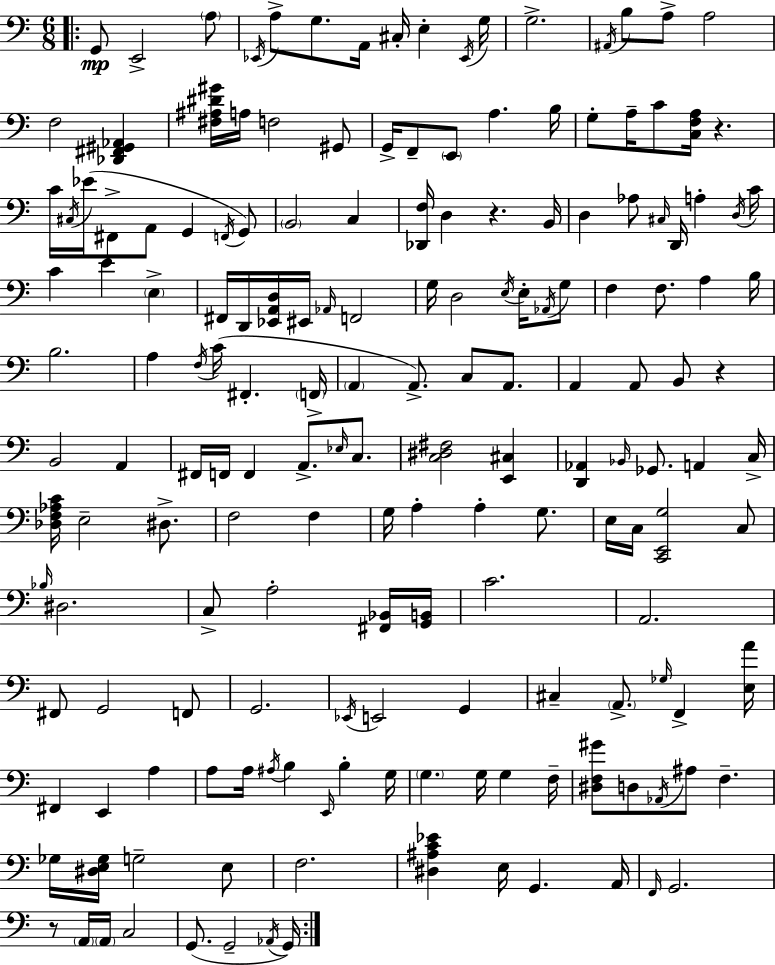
G2/e E2/h A3/e {Eb2/s} A3/e G3/e. A2/s C#3/s E3/q {Eb2/s} G3/s G3/h. {A#2/s} B3/e A3/e A3/h F3/h [Db2,F#2,G#2,Ab2]/q [F#3,A#3,D#4,G#4]/s A3/s F3/h G#2/e G2/s F2/e E2/e A3/q. B3/s G3/e A3/s C4/e [C3,F3,A3]/s R/q. C4/s {C#3/s} Eb4/s F#2/e A2/e G2/q {F2/s} G2/e B2/h C3/q [Db2,F3]/s D3/q R/q. B2/s D3/q Ab3/e {C#3/s} D2/s A3/q {D3/s} C4/s C4/q E4/q E3/q F#2/s D2/s [Eb2,A2,D3]/s E#2/s {Ab2/s} F2/h G3/s D3/h {E3/s} E3/s {Ab2/s} G3/e F3/q F3/e. A3/q B3/s B3/h. A3/q {F3/s} C4/s F#2/q. F2/s A2/q A2/e. C3/e A2/e. A2/q A2/e B2/e R/q B2/h A2/q F#2/s F2/s F2/q A2/e. {Eb3/s} C3/e. [C3,D#3,F#3]/h [E2,C#3]/q [D2,Ab2]/q {Bb2/s} Gb2/e. A2/q C3/s [Db3,F3,Ab3,C4]/s E3/h D#3/e. F3/h F3/q G3/s A3/q A3/q G3/e. E3/s C3/s [C2,E2,G3]/h C3/e {Bb3/s} D#3/h. C3/e A3/h [F#2,Bb2]/s [G2,B2]/s C4/h. A2/h. F#2/e G2/h F2/e G2/h. {Eb2/s} E2/h G2/q C#3/q A2/e. {Gb3/s} F2/q [E3,A4]/s F#2/q E2/q A3/q A3/e A3/s {A#3/s} B3/q {E2/s} B3/q G3/s G3/q. G3/s G3/q F3/s [D#3,F3,G#4]/e D3/e {Ab2/s} A#3/e F3/q. Gb3/s [D#3,E3,Gb3]/s G3/h E3/e F3/h. [D#3,A#3,C4,Eb4]/q E3/s G2/q. A2/s {F2/s} G2/h. R/e A2/s A2/s C3/h G2/e. G2/h {Ab2/s} G2/s